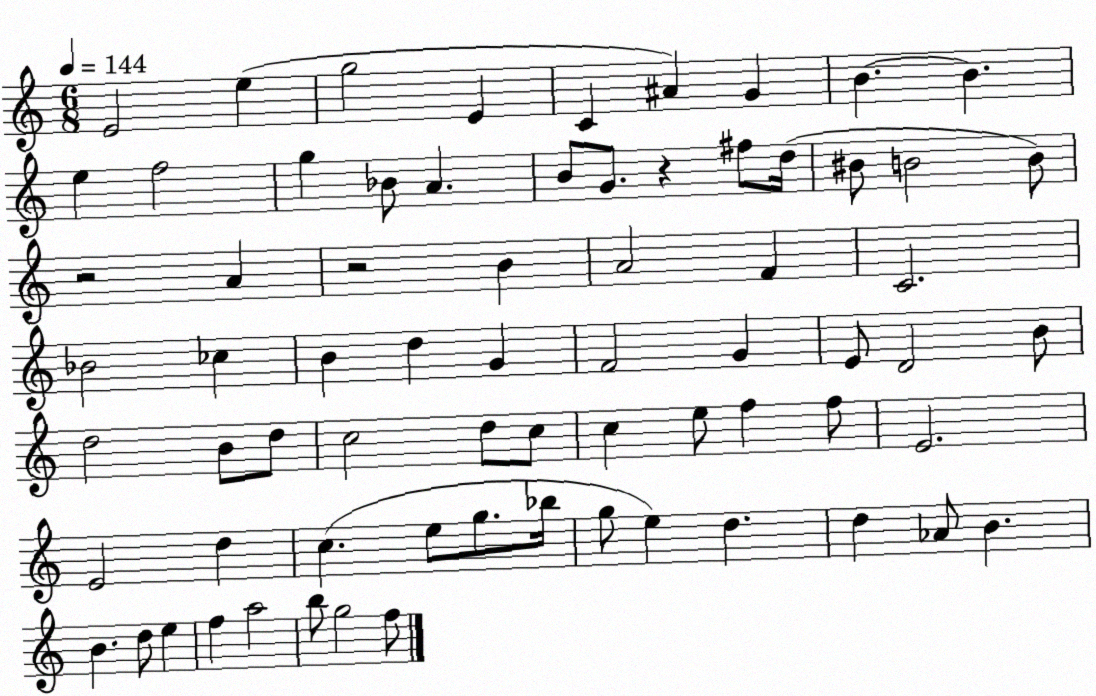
X:1
T:
M:6/8
L:1/8
Q:1/4=144
K:C
E4 (e2 | g4 E2 | C2 ^A2) G2 | B3- B3 |
e2 f4 | g2 _B A3 | B G3/2 z2 ^f (d/2 | ^B =B4 =B) |
z4 A2 | z4 B2 | A4 F2 | C6 |
_B4 _c2 | B2 d2 G2 | F4 G2 | E D4 B |
d4 B d | c4 d c | c2 e f2 f | E6 |
E4 d2 | (c3 e g3/2 _b/2 | g e2) d3 | d2 _A B3 |
B3 d e2 | f2 a4 | b g4 f |]